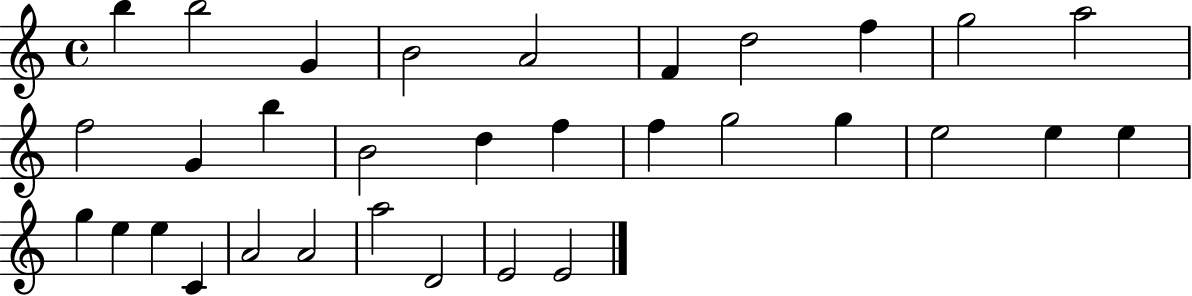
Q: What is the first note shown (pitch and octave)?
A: B5